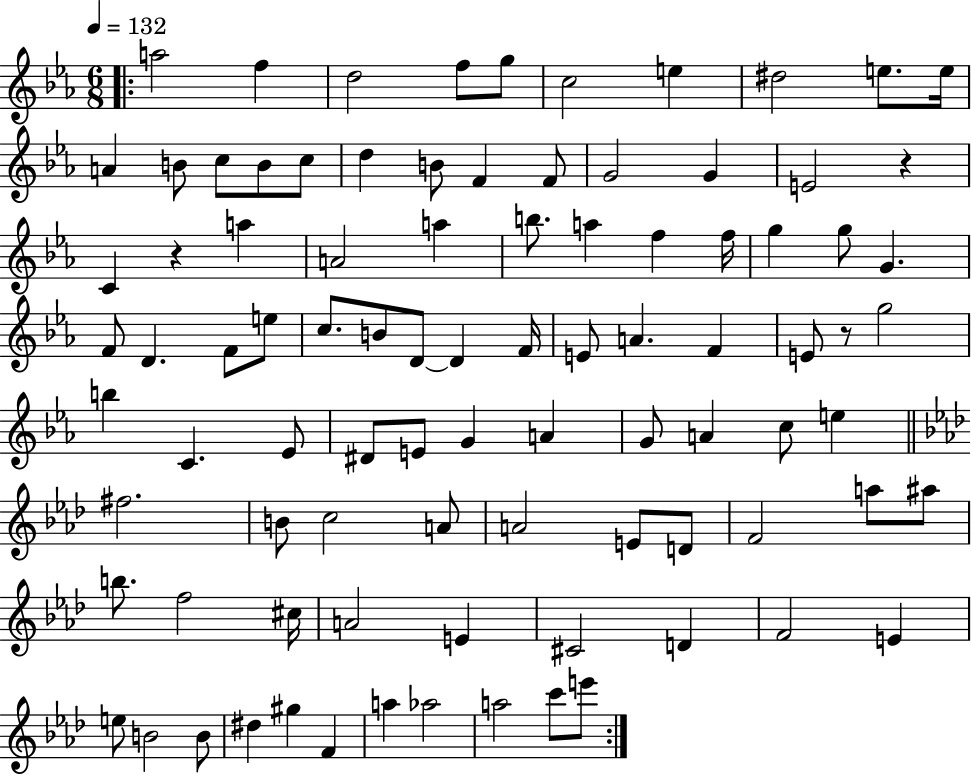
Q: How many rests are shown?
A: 3